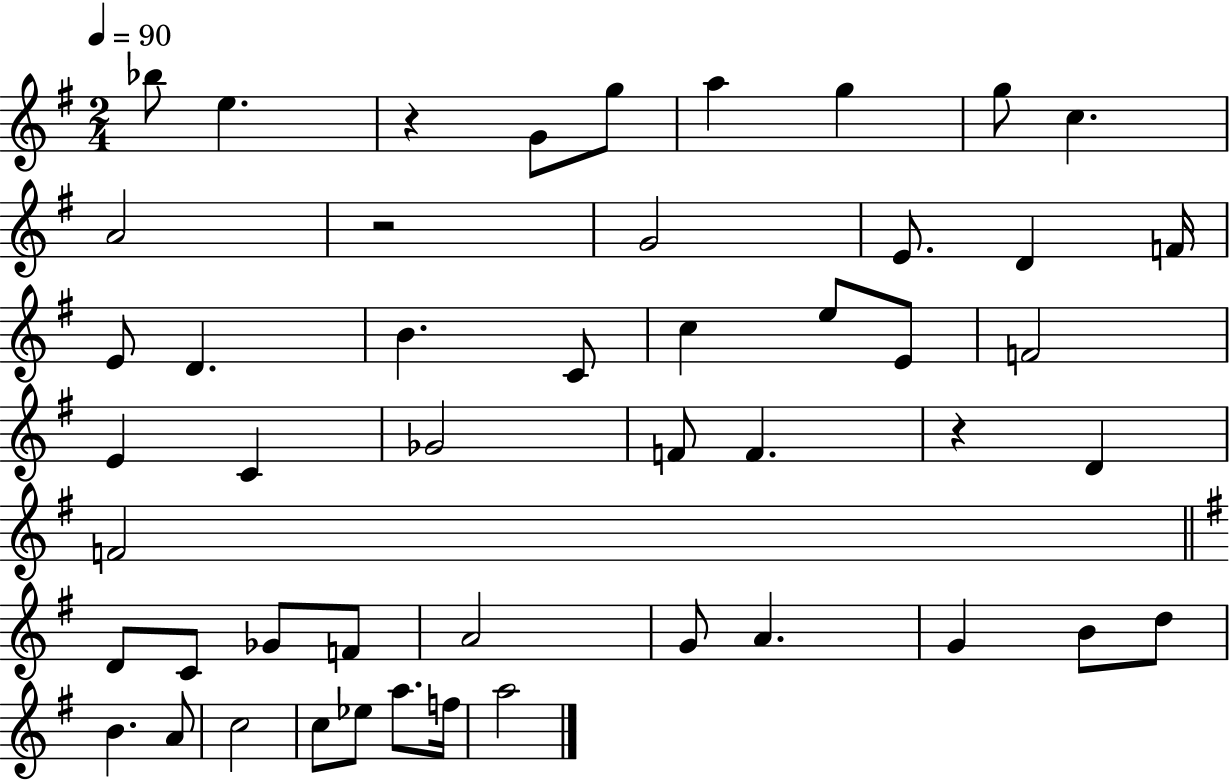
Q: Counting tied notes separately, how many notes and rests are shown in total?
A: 49